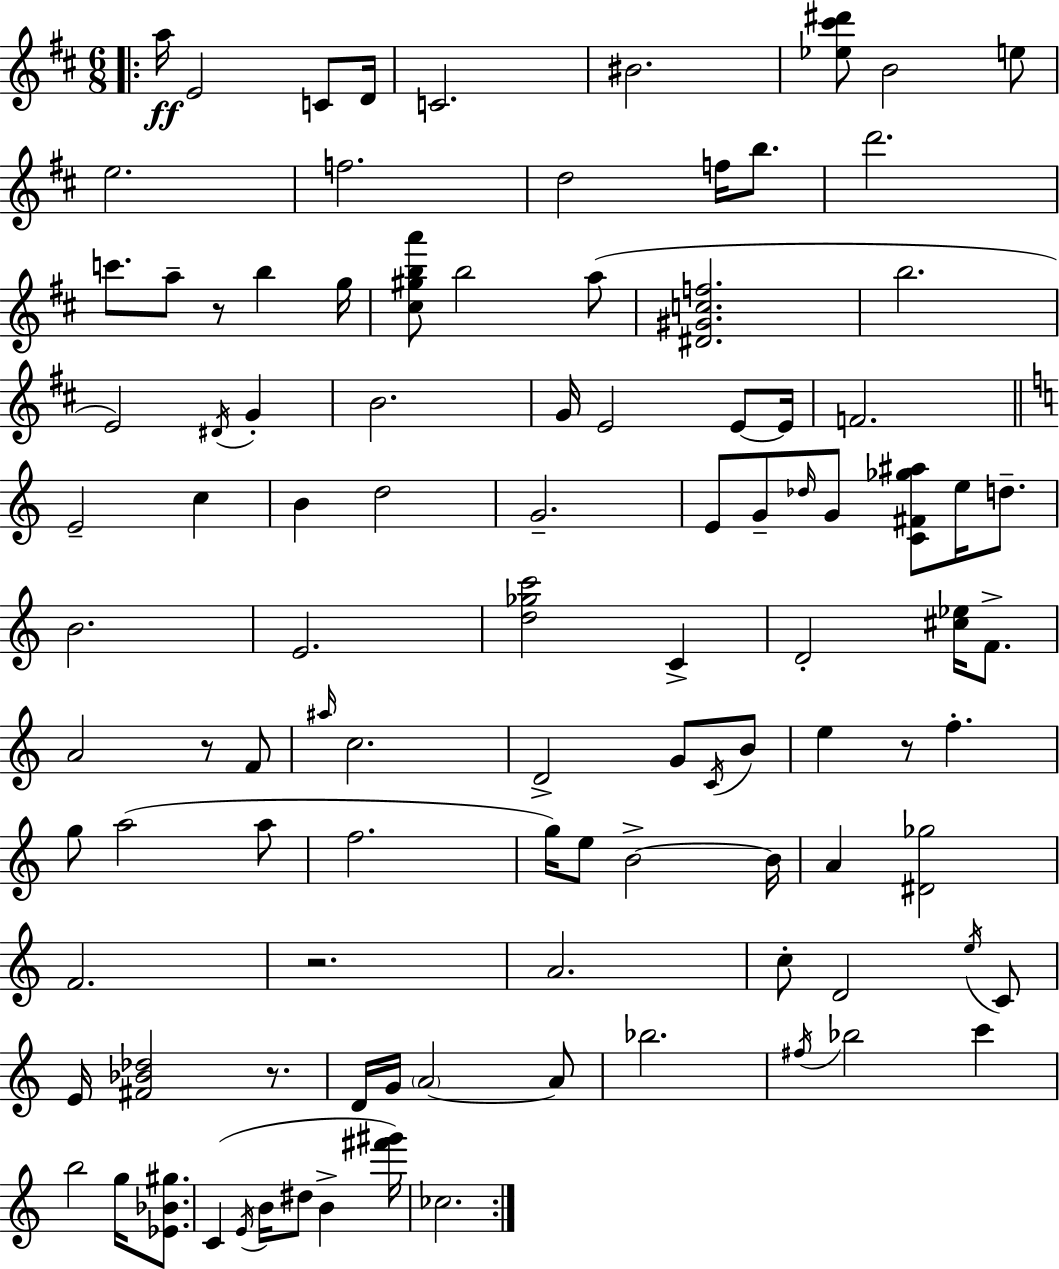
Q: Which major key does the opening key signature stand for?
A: D major